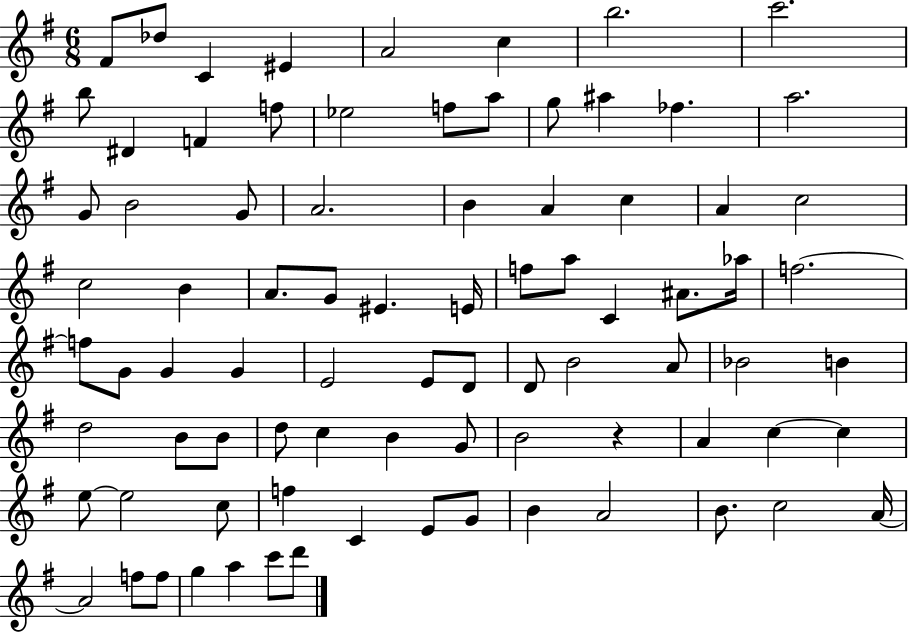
{
  \clef treble
  \numericTimeSignature
  \time 6/8
  \key g \major
  fis'8 des''8 c'4 eis'4 | a'2 c''4 | b''2. | c'''2. | \break b''8 dis'4 f'4 f''8 | ees''2 f''8 a''8 | g''8 ais''4 fes''4. | a''2. | \break g'8 b'2 g'8 | a'2. | b'4 a'4 c''4 | a'4 c''2 | \break c''2 b'4 | a'8. g'8 eis'4. e'16 | f''8 a''8 c'4 ais'8. aes''16 | f''2.~ | \break f''8 g'8 g'4 g'4 | e'2 e'8 d'8 | d'8 b'2 a'8 | bes'2 b'4 | \break d''2 b'8 b'8 | d''8 c''4 b'4 g'8 | b'2 r4 | a'4 c''4~ c''4 | \break e''8~ e''2 c''8 | f''4 c'4 e'8 g'8 | b'4 a'2 | b'8. c''2 a'16~ | \break a'2 f''8 f''8 | g''4 a''4 c'''8 d'''8 | \bar "|."
}